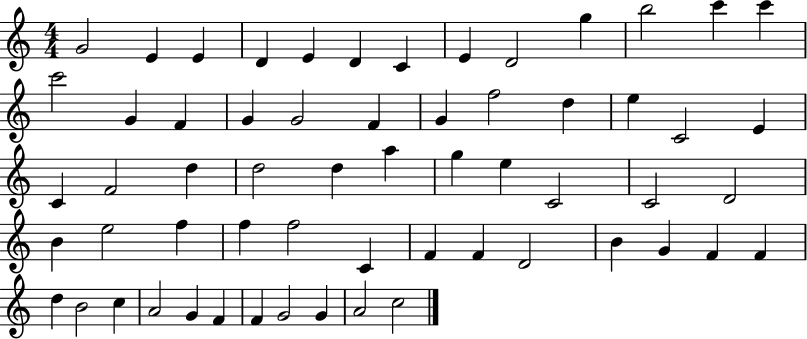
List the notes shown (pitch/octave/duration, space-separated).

G4/h E4/q E4/q D4/q E4/q D4/q C4/q E4/q D4/h G5/q B5/h C6/q C6/q C6/h G4/q F4/q G4/q G4/h F4/q G4/q F5/h D5/q E5/q C4/h E4/q C4/q F4/h D5/q D5/h D5/q A5/q G5/q E5/q C4/h C4/h D4/h B4/q E5/h F5/q F5/q F5/h C4/q F4/q F4/q D4/h B4/q G4/q F4/q F4/q D5/q B4/h C5/q A4/h G4/q F4/q F4/q G4/h G4/q A4/h C5/h